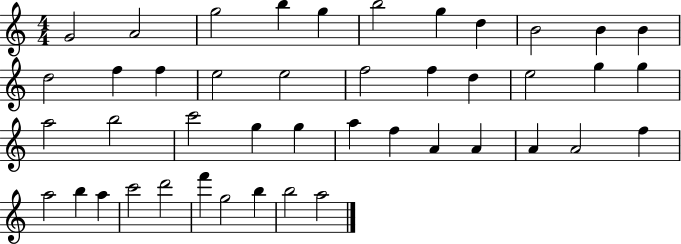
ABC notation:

X:1
T:
M:4/4
L:1/8
K:C
G4 A4 | g4 b2 g2 | b4 g2 d2 | B4 B2 B2 |
d4 f2 f2 | e4 e4 | f4 f2 d2 | e4 g2 g2 |
a4 b4 | c'4 g2 g2 | a2 f2 A2 A2 | A2 A4 f2 |
a4 b2 a2 | c'4 d'4 | f'2 g4 b2 | b4 a4 |]